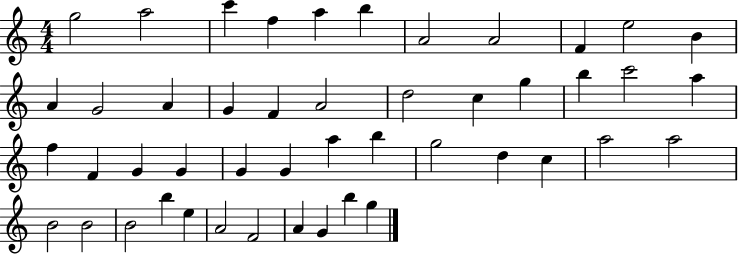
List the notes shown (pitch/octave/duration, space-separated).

G5/h A5/h C6/q F5/q A5/q B5/q A4/h A4/h F4/q E5/h B4/q A4/q G4/h A4/q G4/q F4/q A4/h D5/h C5/q G5/q B5/q C6/h A5/q F5/q F4/q G4/q G4/q G4/q G4/q A5/q B5/q G5/h D5/q C5/q A5/h A5/h B4/h B4/h B4/h B5/q E5/q A4/h F4/h A4/q G4/q B5/q G5/q